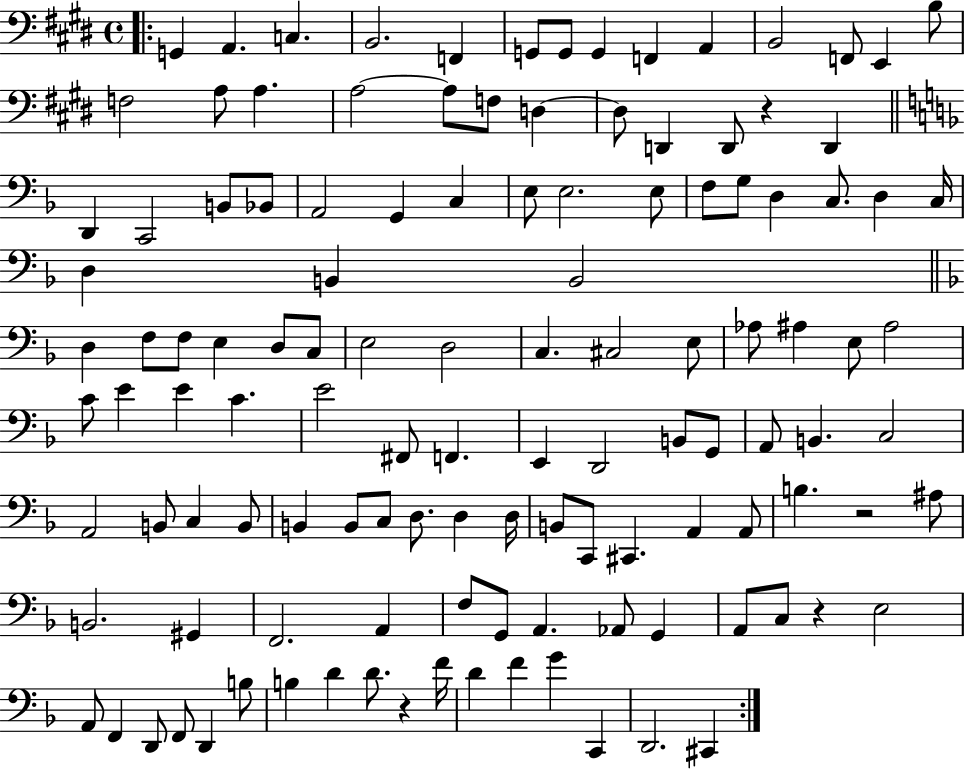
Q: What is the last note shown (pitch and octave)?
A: C#2